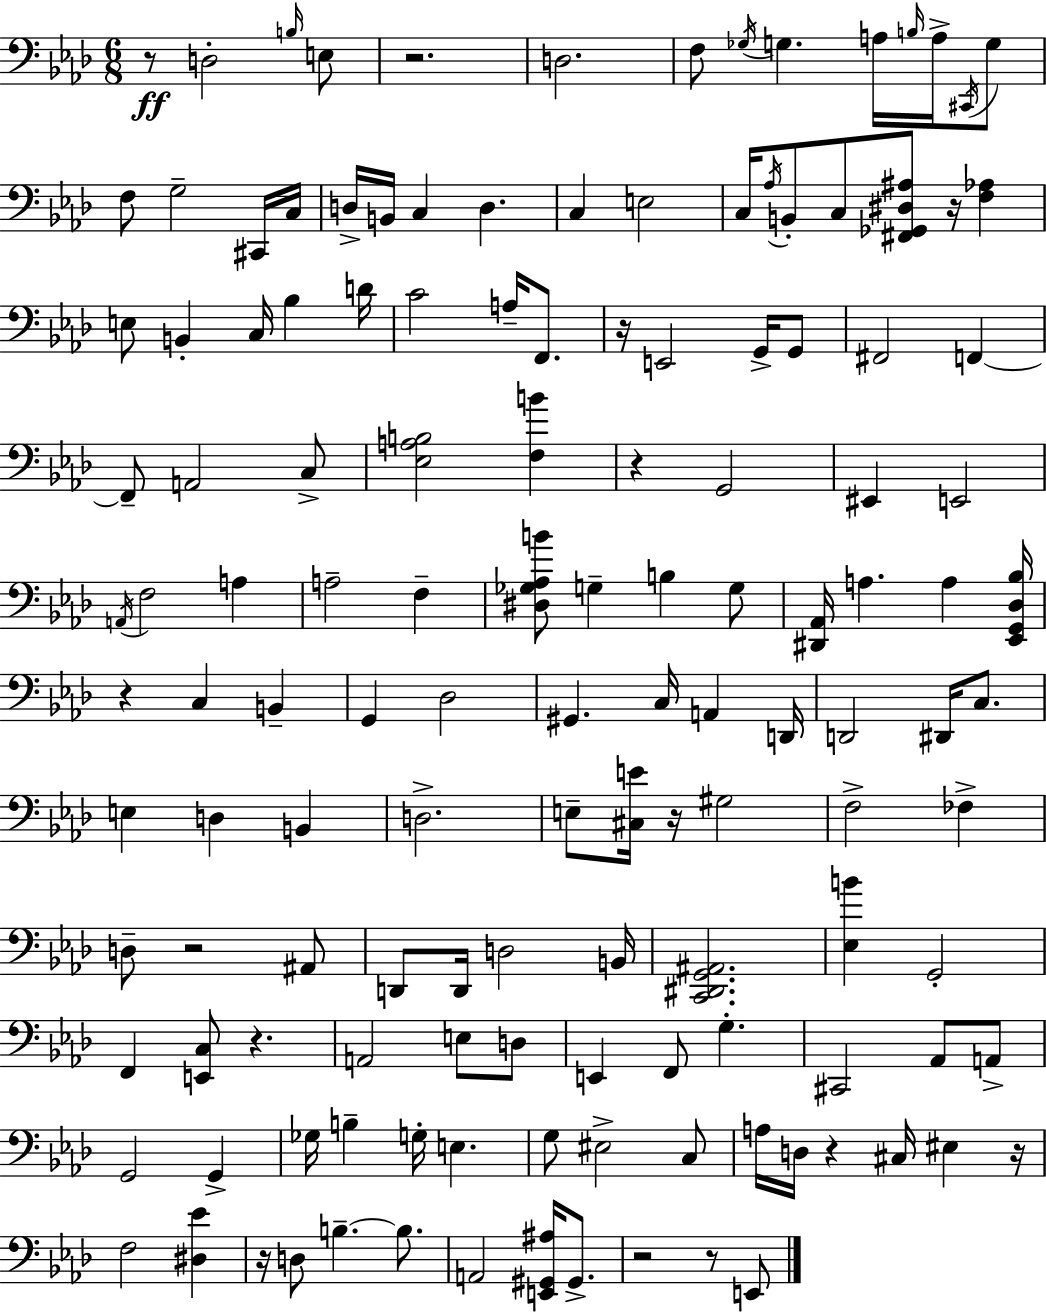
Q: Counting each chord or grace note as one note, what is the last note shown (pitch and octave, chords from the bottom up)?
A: E2